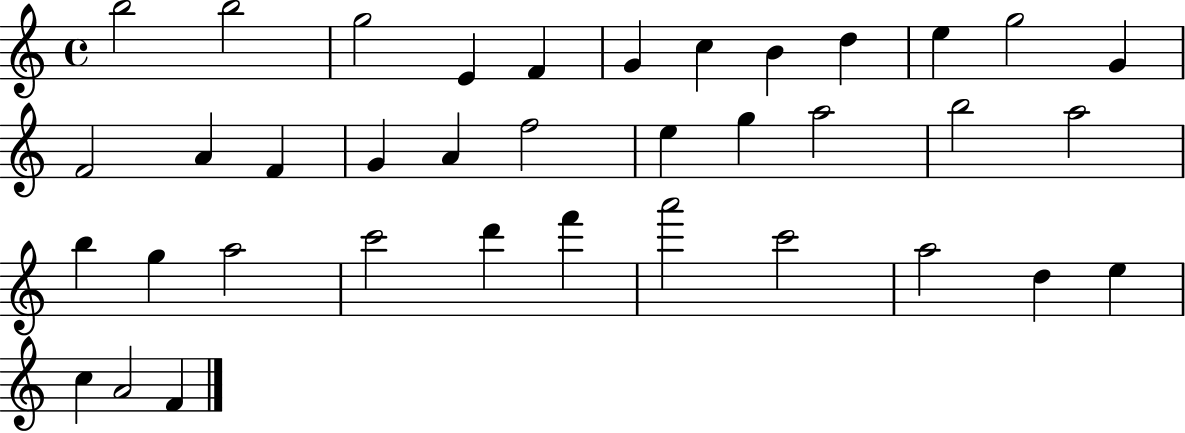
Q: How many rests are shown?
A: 0